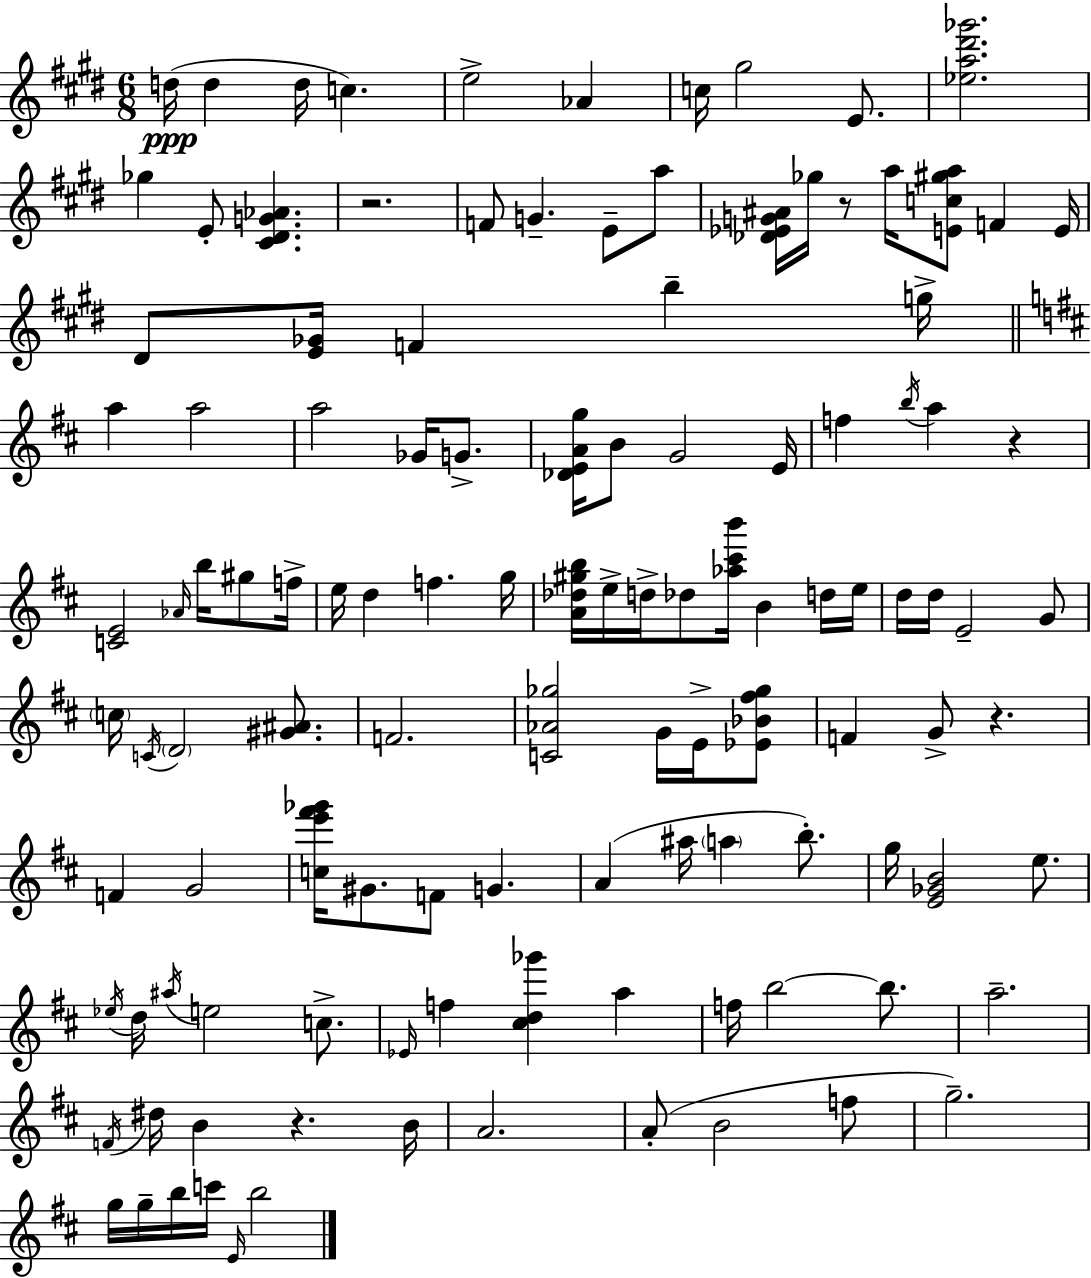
D5/s D5/q D5/s C5/q. E5/h Ab4/q C5/s G#5/h E4/e. [Eb5,A5,D#6,Gb6]/h. Gb5/q E4/e [C#4,D#4,G4,Ab4]/q. R/h. F4/e G4/q. E4/e A5/e [Db4,Eb4,G4,A#4]/s Gb5/s R/e A5/s [E4,C5,G#5,A5]/e F4/q E4/s D#4/e [E4,Gb4]/s F4/q B5/q G5/s A5/q A5/h A5/h Gb4/s G4/e. [Db4,E4,A4,G5]/s B4/e G4/h E4/s F5/q {B5/s} A5/q R/q [C4,E4]/h {Ab4/s} B5/s G#5/e F5/s E5/s D5/q F5/q. G5/s [A4,Db5,G#5,B5]/s E5/s D5/s Db5/e [Ab5,C#6,B6]/s B4/q D5/s E5/s D5/s D5/s E4/h G4/e C5/s {C4/s} D4/h [G#4,A#4]/e. F4/h. [C4,Ab4,Gb5]/h G4/s E4/s [Eb4,Bb4,F#5,Gb5]/e F4/q G4/e R/q. F4/q G4/h [C5,E6,F#6,Gb6]/s G#4/e. F4/e G4/q. A4/q A#5/s A5/q B5/e. G5/s [E4,Gb4,B4]/h E5/e. {Eb5/s} D5/s {A#5/s} E5/h C5/e. {Eb4/s} F5/q [C#5,D5,Gb6]/q A5/q F5/s B5/h B5/e. A5/h. {F4/s} D#5/s B4/q R/q. B4/s A4/h. A4/e B4/h F5/e G5/h. G5/s G5/s B5/s C6/s {E4/s} B5/h